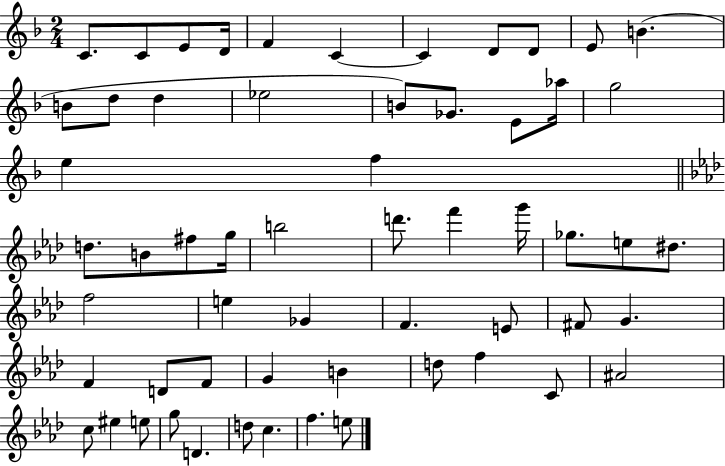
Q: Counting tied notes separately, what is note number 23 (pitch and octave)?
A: D5